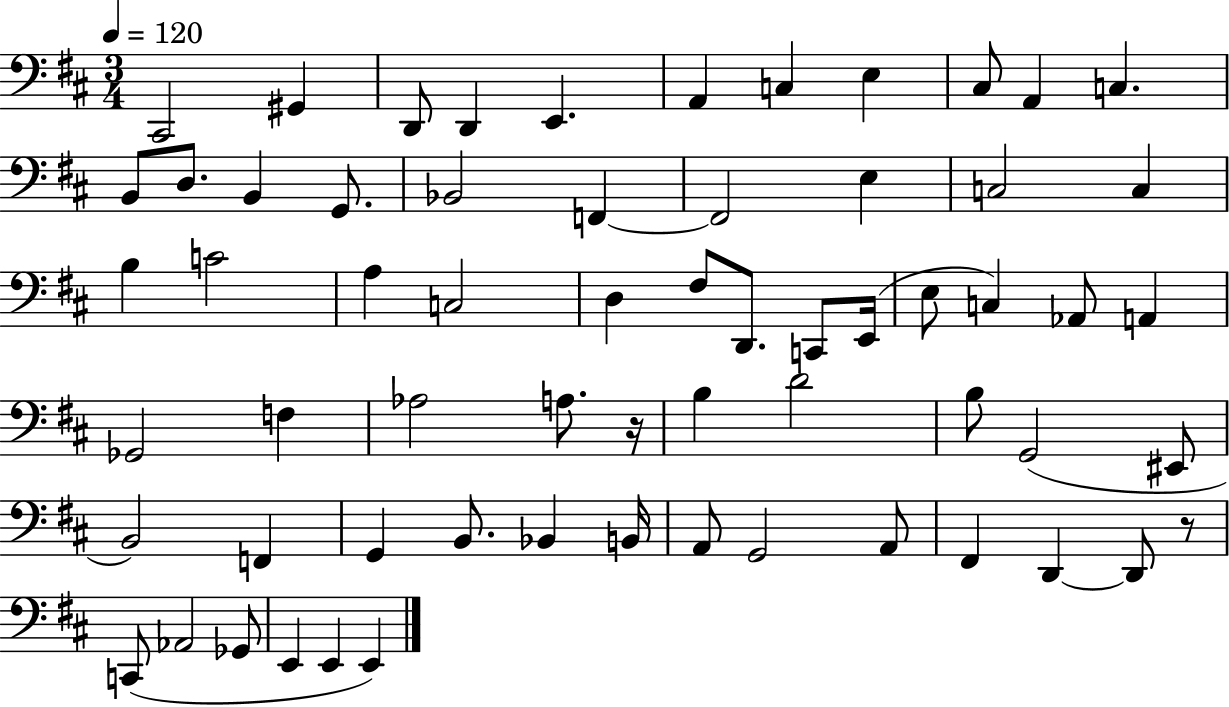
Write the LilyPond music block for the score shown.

{
  \clef bass
  \numericTimeSignature
  \time 3/4
  \key d \major
  \tempo 4 = 120
  cis,2 gis,4 | d,8 d,4 e,4. | a,4 c4 e4 | cis8 a,4 c4. | \break b,8 d8. b,4 g,8. | bes,2 f,4~ | f,2 e4 | c2 c4 | \break b4 c'2 | a4 c2 | d4 fis8 d,8. c,8 e,16( | e8 c4) aes,8 a,4 | \break ges,2 f4 | aes2 a8. r16 | b4 d'2 | b8 g,2( eis,8 | \break b,2) f,4 | g,4 b,8. bes,4 b,16 | a,8 g,2 a,8 | fis,4 d,4~ d,8 r8 | \break c,8( aes,2 ges,8 | e,4 e,4 e,4) | \bar "|."
}